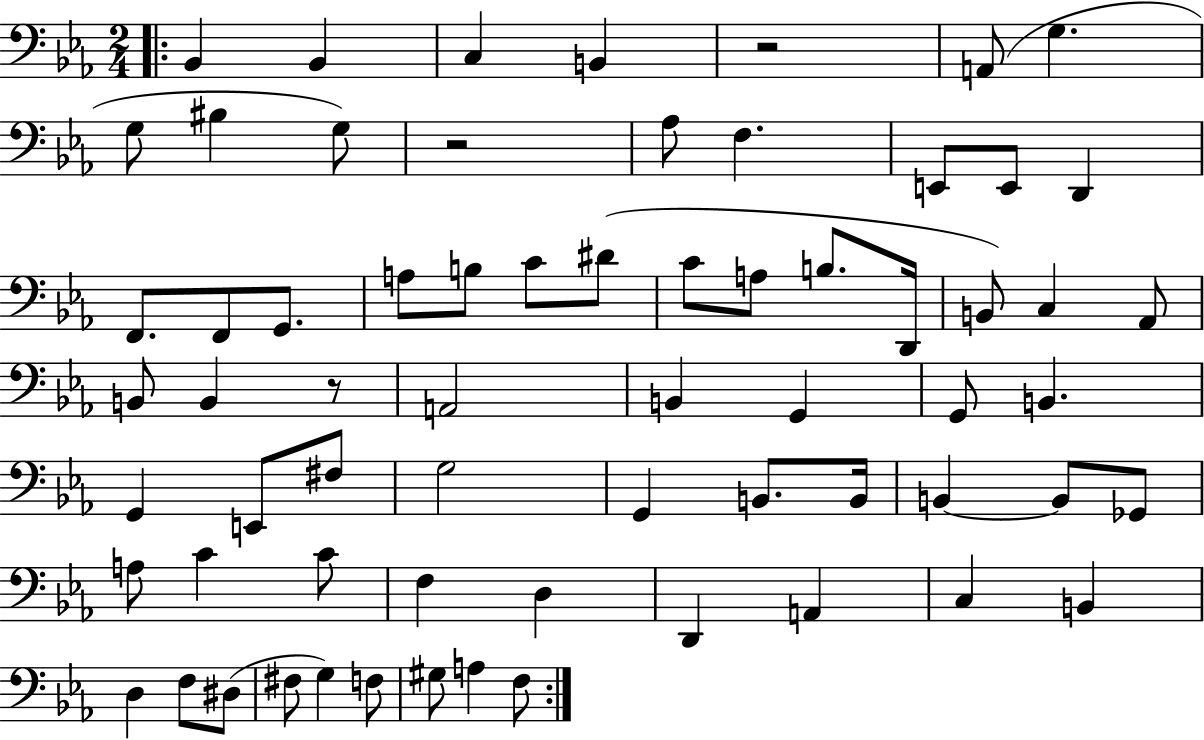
{
  \clef bass
  \numericTimeSignature
  \time 2/4
  \key ees \major
  \repeat volta 2 { \bar ".|:" bes,4 bes,4 | c4 b,4 | r2 | a,8( g4. | \break g8 bis4 g8) | r2 | aes8 f4. | e,8 e,8 d,4 | \break f,8. f,8 g,8. | a8 b8 c'8 dis'8( | c'8 a8 b8. d,16 | b,8) c4 aes,8 | \break b,8 b,4 r8 | a,2 | b,4 g,4 | g,8 b,4. | \break g,4 e,8 fis8 | g2 | g,4 b,8. b,16 | b,4~ b,8 ges,8 | \break a8 c'4 c'8 | f4 d4 | d,4 a,4 | c4 b,4 | \break d4 f8 dis8( | fis8 g4) f8 | gis8 a4 f8 | }
}